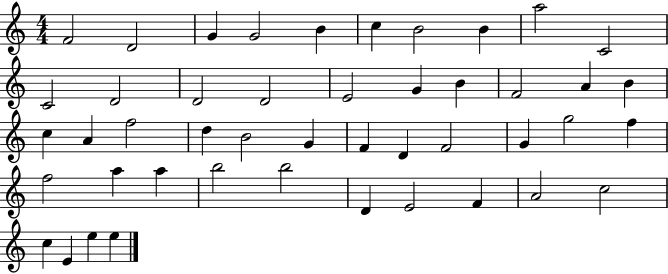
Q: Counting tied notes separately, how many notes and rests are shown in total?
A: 46